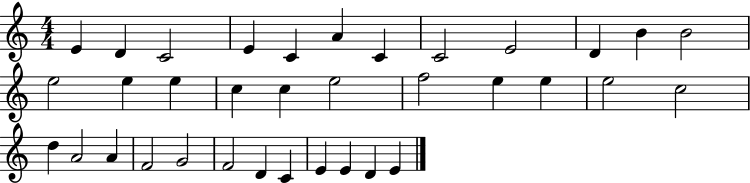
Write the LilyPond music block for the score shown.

{
  \clef treble
  \numericTimeSignature
  \time 4/4
  \key c \major
  e'4 d'4 c'2 | e'4 c'4 a'4 c'4 | c'2 e'2 | d'4 b'4 b'2 | \break e''2 e''4 e''4 | c''4 c''4 e''2 | f''2 e''4 e''4 | e''2 c''2 | \break d''4 a'2 a'4 | f'2 g'2 | f'2 d'4 c'4 | e'4 e'4 d'4 e'4 | \break \bar "|."
}